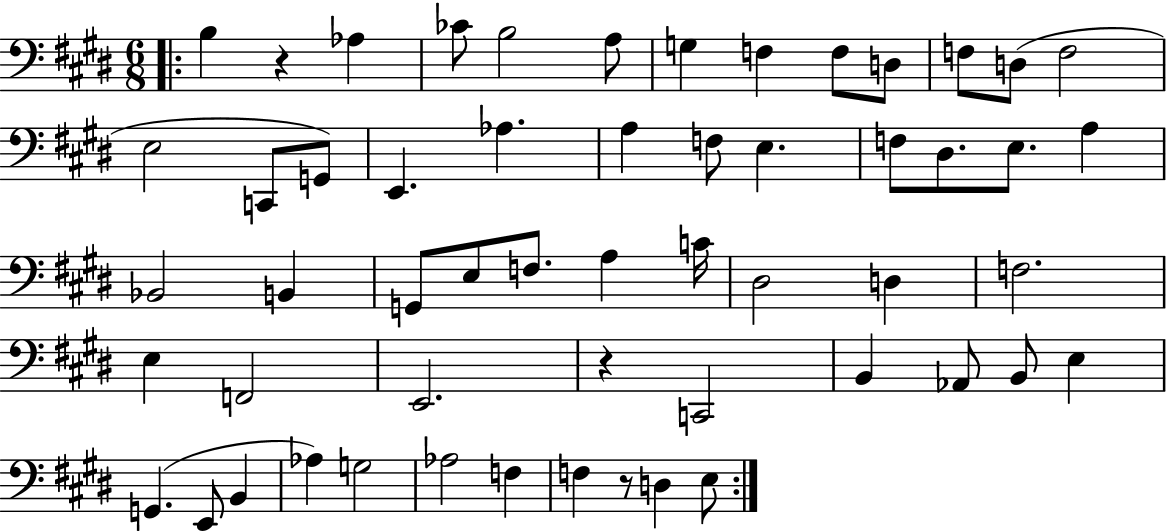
X:1
T:
M:6/8
L:1/8
K:E clef=bass
|: B,2 z2 _A,2 | _C B,4 A, | =G,2 =F,2 =F, =D, | =F, (=D, =F,4 |
E,4 =C,, =G,,) | E,,3 _A,3 | A,2 =F, E,3 | =F, D,3/2 E,3/2 A,2 |
_B,,4 =B,,2 | =G,, E, =F,3/2 A,2 =C/2 | D,4 =D,2 | =F,6 |
E,2 =F,,4 | E,,6 | z2 =C,,4 | B,,2 _A,, B,, E,2 |
(=G,,3 E,, B,,2 | _A,2) =G,4 | _A,4 =F,2 | =F,2 z =D,2 E, :|